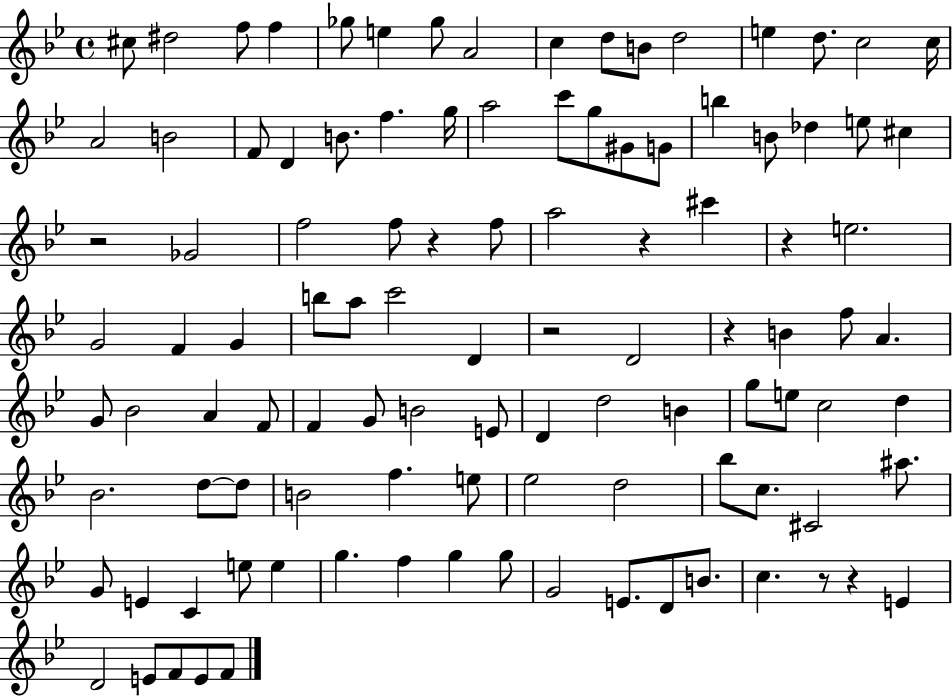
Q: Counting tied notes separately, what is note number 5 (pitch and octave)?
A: Gb5